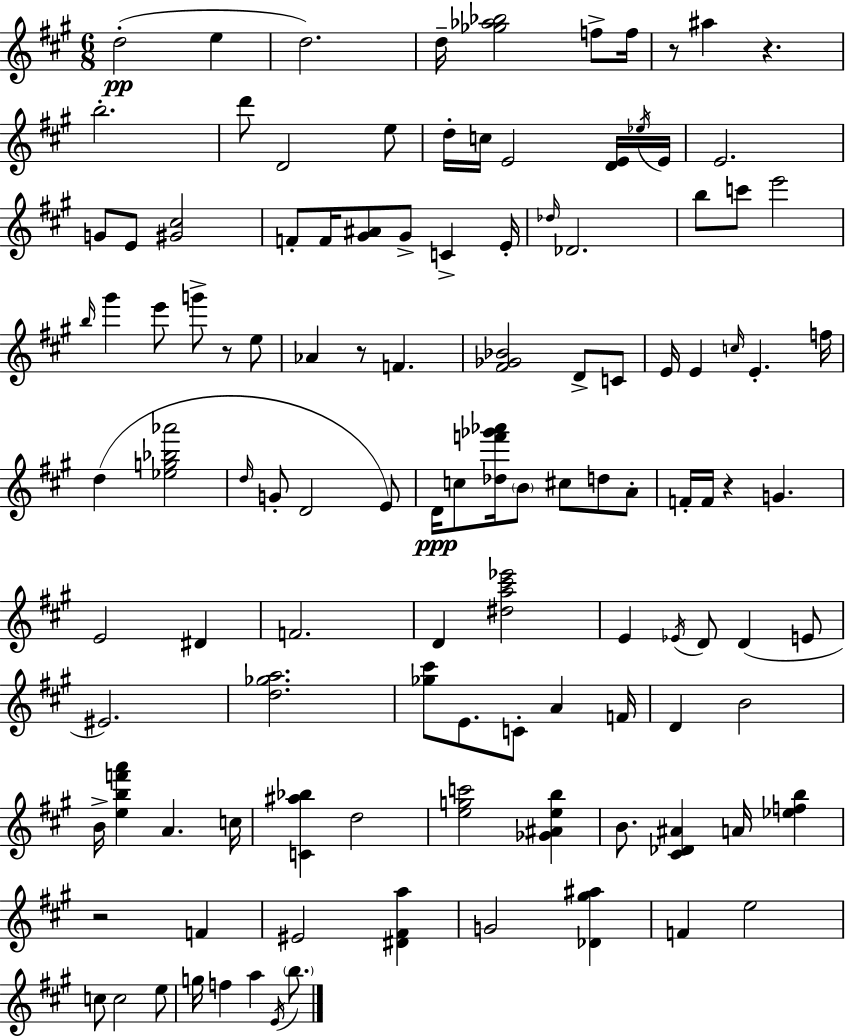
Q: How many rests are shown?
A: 6